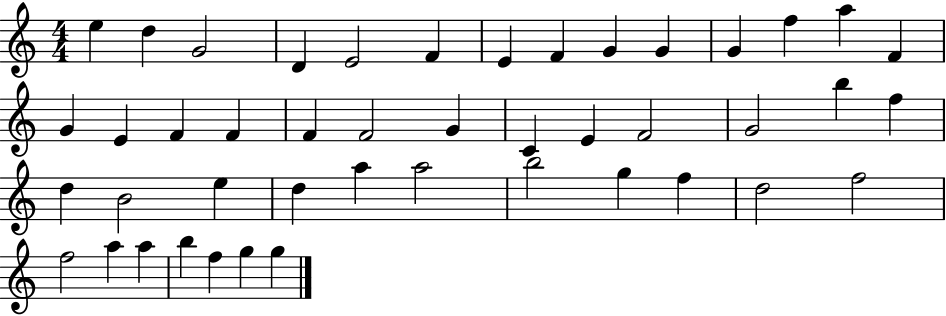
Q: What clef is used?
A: treble